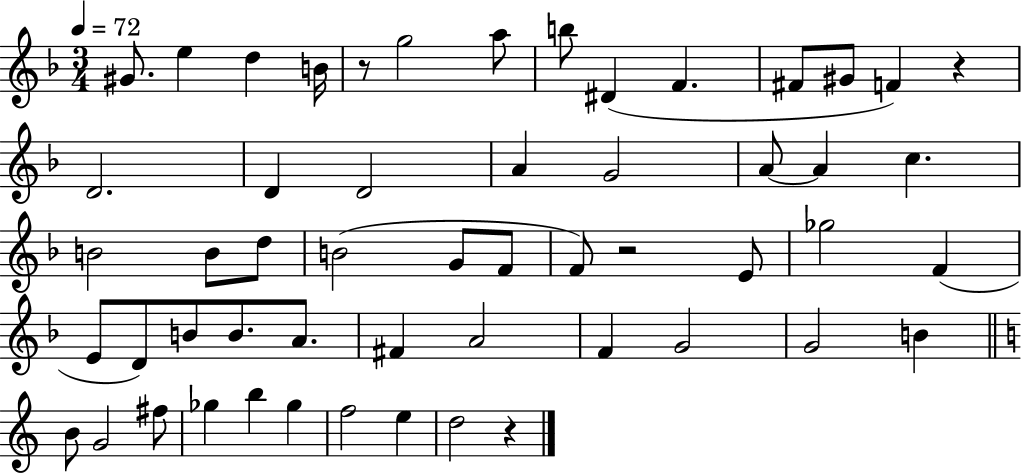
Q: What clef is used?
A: treble